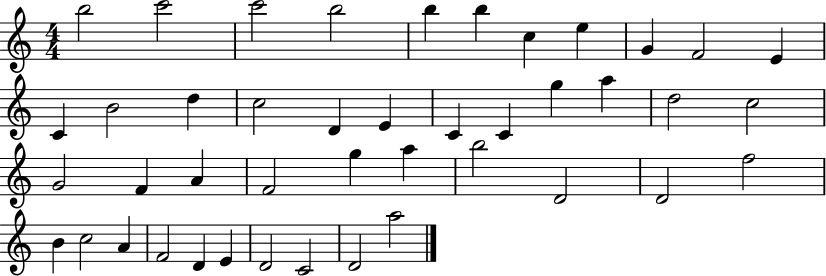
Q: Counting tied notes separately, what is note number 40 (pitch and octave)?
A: D4